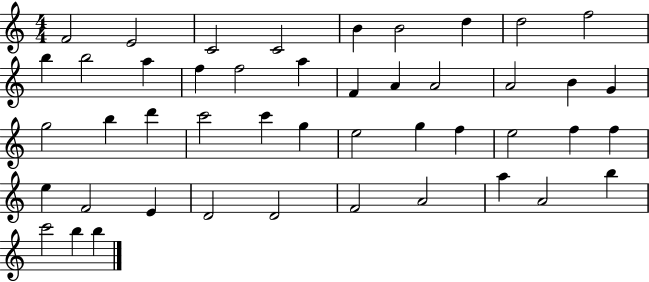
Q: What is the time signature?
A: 4/4